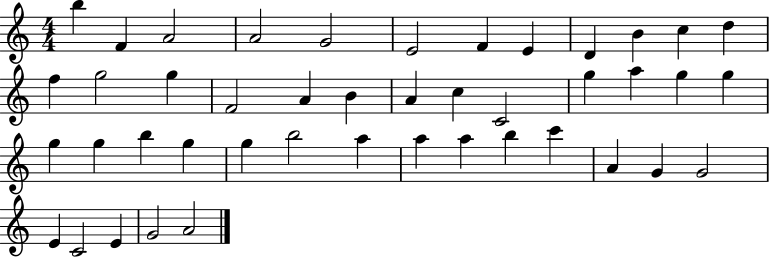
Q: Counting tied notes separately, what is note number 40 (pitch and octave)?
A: E4